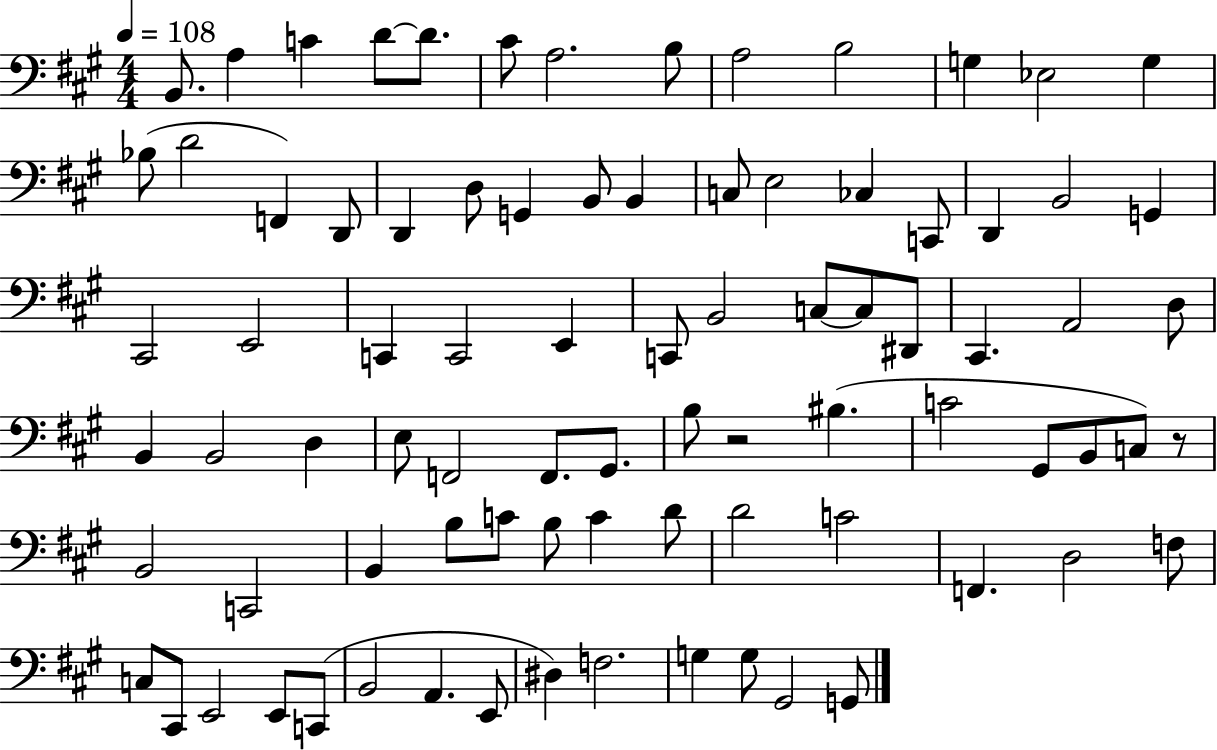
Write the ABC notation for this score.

X:1
T:
M:4/4
L:1/8
Q:1/4=108
K:A clef=bass
B,,3/2 A,2 =C2 D- D3/2 | C A,6 B, | A,4 B,4 | =G,2 _E,4 =G,2 |
(_B, D4 =F,,2) D,, | D,,2 D, =G,,2 B,, B,,2 | =C, E,4 _C,2 =C,, | D,,2 B,,4 =G,,2 |
C,,4 E,,4 | =C,,2 =C,,4 E,,2 | =C,, B,,4 =C,- =C, ^D,, | C,,3 A,,4 D, |
B,,2 B,,4 D,2 | E, =F,,4 =F,,3/2 G,,3/2 | B, z4 (^B,3 | =C4 G,, B,, =C,) z |
B,,4 =C,,4 | B,,2 B, =C B, =C2 D | D4 =C4 | =F,,3 D,4 =F, |
=C, ^C,, E,,4 E,, (=C,, | B,,4 A,,3 E,, | ^D,2) =F,6 | =G,2 =G, ^G,,4 =G,, |]